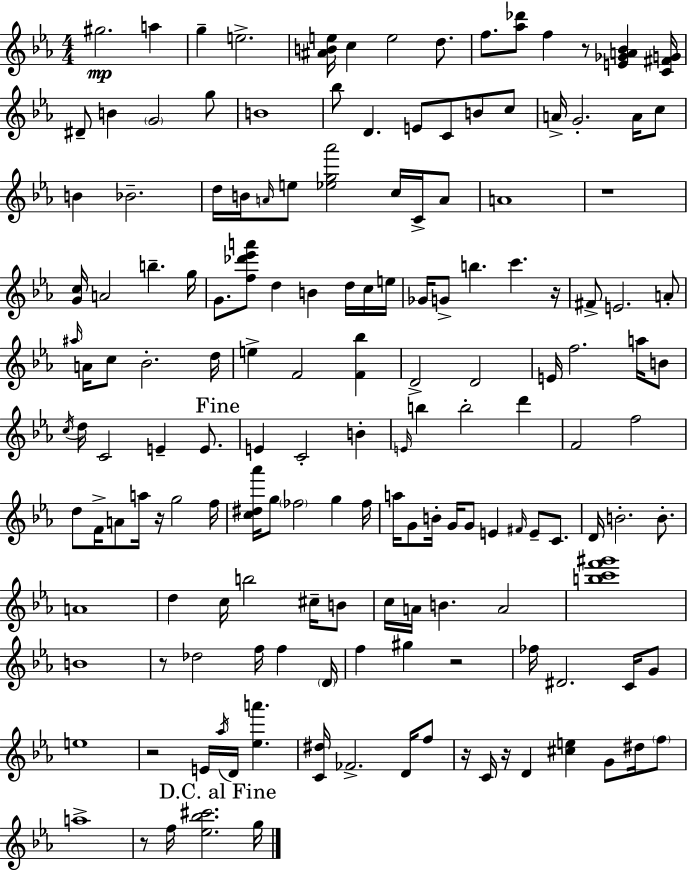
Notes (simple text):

G#5/h. A5/q G5/q E5/h. [A#4,B4,E5]/s C5/q E5/h D5/e. F5/e. [Ab5,Db6]/e F5/q R/e [E4,Gb4,A4,Bb4]/q [C4,F#4,G4]/s D#4/e B4/q G4/h G5/e B4/w Bb5/e D4/q. E4/e C4/e B4/e C5/e A4/s G4/h. A4/s C5/e B4/q Bb4/h. D5/s B4/s {A4/s} E5/e [Eb5,G5,Ab6]/h C5/s C4/s A4/e A4/w R/w [G4,C5]/s A4/h B5/q. G5/s G4/e. [F5,Db6,Eb6,A6]/e D5/q B4/q D5/s C5/s E5/s Gb4/s G4/e B5/q. C6/q. R/s F#4/e E4/h. A4/e {A#5/s} A4/s C5/e Bb4/h. D5/s E5/q F4/h [F4,Bb5]/q D4/h D4/h E4/s F5/h. A5/s B4/e {C5/s} D5/s C4/h E4/q E4/e. E4/q C4/h B4/q {E4/s} B5/q B5/h D6/q F4/h F5/h D5/e F4/s A4/e A5/s R/s G5/h F5/s [C5,D#5,Ab6]/s G5/e Fb5/h G5/q Fb5/s A5/s G4/e B4/s G4/s G4/e E4/q {F#4/s} E4/e C4/e. D4/s B4/h. B4/e. A4/w D5/q C5/s B5/h C#5/s B4/e C5/s A4/s B4/q. A4/h [B5,C6,F6,G#6]/w B4/w R/e Db5/h F5/s F5/q D4/s F5/q G#5/q R/h Fb5/s D#4/h. C4/s G4/e E5/w R/h E4/s {Ab5/s} D4/s [Eb5,A6]/q. [C4,D#5]/s Fb4/h. D4/s F5/e R/s C4/s R/s D4/q [C#5,E5]/q G4/e D#5/s F5/e A5/w R/e F5/s [Eb5,Bb5,C#6]/h. G5/s